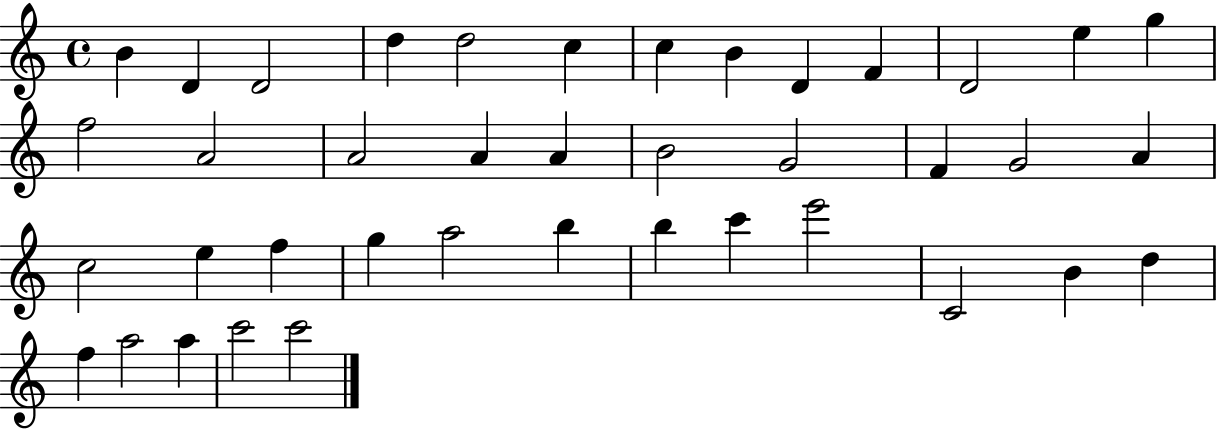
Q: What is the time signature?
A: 4/4